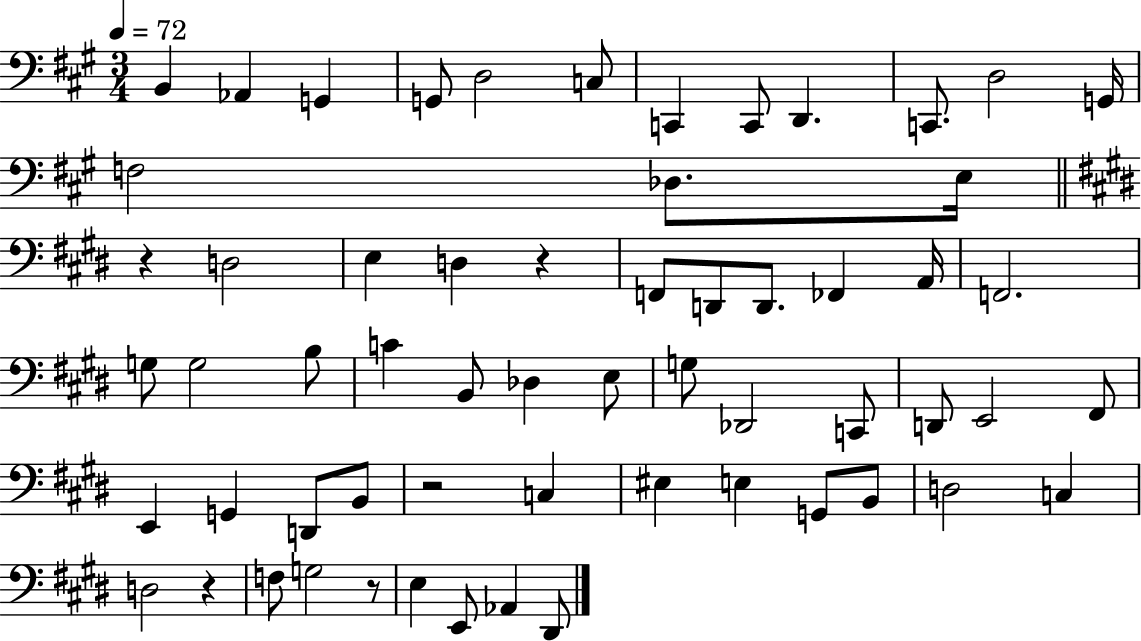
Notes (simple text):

B2/q Ab2/q G2/q G2/e D3/h C3/e C2/q C2/e D2/q. C2/e. D3/h G2/s F3/h Db3/e. E3/s R/q D3/h E3/q D3/q R/q F2/e D2/e D2/e. Fb2/q A2/s F2/h. G3/e G3/h B3/e C4/q B2/e Db3/q E3/e G3/e Db2/h C2/e D2/e E2/h F#2/e E2/q G2/q D2/e B2/e R/h C3/q E#3/q E3/q G2/e B2/e D3/h C3/q D3/h R/q F3/e G3/h R/e E3/q E2/e Ab2/q D#2/e